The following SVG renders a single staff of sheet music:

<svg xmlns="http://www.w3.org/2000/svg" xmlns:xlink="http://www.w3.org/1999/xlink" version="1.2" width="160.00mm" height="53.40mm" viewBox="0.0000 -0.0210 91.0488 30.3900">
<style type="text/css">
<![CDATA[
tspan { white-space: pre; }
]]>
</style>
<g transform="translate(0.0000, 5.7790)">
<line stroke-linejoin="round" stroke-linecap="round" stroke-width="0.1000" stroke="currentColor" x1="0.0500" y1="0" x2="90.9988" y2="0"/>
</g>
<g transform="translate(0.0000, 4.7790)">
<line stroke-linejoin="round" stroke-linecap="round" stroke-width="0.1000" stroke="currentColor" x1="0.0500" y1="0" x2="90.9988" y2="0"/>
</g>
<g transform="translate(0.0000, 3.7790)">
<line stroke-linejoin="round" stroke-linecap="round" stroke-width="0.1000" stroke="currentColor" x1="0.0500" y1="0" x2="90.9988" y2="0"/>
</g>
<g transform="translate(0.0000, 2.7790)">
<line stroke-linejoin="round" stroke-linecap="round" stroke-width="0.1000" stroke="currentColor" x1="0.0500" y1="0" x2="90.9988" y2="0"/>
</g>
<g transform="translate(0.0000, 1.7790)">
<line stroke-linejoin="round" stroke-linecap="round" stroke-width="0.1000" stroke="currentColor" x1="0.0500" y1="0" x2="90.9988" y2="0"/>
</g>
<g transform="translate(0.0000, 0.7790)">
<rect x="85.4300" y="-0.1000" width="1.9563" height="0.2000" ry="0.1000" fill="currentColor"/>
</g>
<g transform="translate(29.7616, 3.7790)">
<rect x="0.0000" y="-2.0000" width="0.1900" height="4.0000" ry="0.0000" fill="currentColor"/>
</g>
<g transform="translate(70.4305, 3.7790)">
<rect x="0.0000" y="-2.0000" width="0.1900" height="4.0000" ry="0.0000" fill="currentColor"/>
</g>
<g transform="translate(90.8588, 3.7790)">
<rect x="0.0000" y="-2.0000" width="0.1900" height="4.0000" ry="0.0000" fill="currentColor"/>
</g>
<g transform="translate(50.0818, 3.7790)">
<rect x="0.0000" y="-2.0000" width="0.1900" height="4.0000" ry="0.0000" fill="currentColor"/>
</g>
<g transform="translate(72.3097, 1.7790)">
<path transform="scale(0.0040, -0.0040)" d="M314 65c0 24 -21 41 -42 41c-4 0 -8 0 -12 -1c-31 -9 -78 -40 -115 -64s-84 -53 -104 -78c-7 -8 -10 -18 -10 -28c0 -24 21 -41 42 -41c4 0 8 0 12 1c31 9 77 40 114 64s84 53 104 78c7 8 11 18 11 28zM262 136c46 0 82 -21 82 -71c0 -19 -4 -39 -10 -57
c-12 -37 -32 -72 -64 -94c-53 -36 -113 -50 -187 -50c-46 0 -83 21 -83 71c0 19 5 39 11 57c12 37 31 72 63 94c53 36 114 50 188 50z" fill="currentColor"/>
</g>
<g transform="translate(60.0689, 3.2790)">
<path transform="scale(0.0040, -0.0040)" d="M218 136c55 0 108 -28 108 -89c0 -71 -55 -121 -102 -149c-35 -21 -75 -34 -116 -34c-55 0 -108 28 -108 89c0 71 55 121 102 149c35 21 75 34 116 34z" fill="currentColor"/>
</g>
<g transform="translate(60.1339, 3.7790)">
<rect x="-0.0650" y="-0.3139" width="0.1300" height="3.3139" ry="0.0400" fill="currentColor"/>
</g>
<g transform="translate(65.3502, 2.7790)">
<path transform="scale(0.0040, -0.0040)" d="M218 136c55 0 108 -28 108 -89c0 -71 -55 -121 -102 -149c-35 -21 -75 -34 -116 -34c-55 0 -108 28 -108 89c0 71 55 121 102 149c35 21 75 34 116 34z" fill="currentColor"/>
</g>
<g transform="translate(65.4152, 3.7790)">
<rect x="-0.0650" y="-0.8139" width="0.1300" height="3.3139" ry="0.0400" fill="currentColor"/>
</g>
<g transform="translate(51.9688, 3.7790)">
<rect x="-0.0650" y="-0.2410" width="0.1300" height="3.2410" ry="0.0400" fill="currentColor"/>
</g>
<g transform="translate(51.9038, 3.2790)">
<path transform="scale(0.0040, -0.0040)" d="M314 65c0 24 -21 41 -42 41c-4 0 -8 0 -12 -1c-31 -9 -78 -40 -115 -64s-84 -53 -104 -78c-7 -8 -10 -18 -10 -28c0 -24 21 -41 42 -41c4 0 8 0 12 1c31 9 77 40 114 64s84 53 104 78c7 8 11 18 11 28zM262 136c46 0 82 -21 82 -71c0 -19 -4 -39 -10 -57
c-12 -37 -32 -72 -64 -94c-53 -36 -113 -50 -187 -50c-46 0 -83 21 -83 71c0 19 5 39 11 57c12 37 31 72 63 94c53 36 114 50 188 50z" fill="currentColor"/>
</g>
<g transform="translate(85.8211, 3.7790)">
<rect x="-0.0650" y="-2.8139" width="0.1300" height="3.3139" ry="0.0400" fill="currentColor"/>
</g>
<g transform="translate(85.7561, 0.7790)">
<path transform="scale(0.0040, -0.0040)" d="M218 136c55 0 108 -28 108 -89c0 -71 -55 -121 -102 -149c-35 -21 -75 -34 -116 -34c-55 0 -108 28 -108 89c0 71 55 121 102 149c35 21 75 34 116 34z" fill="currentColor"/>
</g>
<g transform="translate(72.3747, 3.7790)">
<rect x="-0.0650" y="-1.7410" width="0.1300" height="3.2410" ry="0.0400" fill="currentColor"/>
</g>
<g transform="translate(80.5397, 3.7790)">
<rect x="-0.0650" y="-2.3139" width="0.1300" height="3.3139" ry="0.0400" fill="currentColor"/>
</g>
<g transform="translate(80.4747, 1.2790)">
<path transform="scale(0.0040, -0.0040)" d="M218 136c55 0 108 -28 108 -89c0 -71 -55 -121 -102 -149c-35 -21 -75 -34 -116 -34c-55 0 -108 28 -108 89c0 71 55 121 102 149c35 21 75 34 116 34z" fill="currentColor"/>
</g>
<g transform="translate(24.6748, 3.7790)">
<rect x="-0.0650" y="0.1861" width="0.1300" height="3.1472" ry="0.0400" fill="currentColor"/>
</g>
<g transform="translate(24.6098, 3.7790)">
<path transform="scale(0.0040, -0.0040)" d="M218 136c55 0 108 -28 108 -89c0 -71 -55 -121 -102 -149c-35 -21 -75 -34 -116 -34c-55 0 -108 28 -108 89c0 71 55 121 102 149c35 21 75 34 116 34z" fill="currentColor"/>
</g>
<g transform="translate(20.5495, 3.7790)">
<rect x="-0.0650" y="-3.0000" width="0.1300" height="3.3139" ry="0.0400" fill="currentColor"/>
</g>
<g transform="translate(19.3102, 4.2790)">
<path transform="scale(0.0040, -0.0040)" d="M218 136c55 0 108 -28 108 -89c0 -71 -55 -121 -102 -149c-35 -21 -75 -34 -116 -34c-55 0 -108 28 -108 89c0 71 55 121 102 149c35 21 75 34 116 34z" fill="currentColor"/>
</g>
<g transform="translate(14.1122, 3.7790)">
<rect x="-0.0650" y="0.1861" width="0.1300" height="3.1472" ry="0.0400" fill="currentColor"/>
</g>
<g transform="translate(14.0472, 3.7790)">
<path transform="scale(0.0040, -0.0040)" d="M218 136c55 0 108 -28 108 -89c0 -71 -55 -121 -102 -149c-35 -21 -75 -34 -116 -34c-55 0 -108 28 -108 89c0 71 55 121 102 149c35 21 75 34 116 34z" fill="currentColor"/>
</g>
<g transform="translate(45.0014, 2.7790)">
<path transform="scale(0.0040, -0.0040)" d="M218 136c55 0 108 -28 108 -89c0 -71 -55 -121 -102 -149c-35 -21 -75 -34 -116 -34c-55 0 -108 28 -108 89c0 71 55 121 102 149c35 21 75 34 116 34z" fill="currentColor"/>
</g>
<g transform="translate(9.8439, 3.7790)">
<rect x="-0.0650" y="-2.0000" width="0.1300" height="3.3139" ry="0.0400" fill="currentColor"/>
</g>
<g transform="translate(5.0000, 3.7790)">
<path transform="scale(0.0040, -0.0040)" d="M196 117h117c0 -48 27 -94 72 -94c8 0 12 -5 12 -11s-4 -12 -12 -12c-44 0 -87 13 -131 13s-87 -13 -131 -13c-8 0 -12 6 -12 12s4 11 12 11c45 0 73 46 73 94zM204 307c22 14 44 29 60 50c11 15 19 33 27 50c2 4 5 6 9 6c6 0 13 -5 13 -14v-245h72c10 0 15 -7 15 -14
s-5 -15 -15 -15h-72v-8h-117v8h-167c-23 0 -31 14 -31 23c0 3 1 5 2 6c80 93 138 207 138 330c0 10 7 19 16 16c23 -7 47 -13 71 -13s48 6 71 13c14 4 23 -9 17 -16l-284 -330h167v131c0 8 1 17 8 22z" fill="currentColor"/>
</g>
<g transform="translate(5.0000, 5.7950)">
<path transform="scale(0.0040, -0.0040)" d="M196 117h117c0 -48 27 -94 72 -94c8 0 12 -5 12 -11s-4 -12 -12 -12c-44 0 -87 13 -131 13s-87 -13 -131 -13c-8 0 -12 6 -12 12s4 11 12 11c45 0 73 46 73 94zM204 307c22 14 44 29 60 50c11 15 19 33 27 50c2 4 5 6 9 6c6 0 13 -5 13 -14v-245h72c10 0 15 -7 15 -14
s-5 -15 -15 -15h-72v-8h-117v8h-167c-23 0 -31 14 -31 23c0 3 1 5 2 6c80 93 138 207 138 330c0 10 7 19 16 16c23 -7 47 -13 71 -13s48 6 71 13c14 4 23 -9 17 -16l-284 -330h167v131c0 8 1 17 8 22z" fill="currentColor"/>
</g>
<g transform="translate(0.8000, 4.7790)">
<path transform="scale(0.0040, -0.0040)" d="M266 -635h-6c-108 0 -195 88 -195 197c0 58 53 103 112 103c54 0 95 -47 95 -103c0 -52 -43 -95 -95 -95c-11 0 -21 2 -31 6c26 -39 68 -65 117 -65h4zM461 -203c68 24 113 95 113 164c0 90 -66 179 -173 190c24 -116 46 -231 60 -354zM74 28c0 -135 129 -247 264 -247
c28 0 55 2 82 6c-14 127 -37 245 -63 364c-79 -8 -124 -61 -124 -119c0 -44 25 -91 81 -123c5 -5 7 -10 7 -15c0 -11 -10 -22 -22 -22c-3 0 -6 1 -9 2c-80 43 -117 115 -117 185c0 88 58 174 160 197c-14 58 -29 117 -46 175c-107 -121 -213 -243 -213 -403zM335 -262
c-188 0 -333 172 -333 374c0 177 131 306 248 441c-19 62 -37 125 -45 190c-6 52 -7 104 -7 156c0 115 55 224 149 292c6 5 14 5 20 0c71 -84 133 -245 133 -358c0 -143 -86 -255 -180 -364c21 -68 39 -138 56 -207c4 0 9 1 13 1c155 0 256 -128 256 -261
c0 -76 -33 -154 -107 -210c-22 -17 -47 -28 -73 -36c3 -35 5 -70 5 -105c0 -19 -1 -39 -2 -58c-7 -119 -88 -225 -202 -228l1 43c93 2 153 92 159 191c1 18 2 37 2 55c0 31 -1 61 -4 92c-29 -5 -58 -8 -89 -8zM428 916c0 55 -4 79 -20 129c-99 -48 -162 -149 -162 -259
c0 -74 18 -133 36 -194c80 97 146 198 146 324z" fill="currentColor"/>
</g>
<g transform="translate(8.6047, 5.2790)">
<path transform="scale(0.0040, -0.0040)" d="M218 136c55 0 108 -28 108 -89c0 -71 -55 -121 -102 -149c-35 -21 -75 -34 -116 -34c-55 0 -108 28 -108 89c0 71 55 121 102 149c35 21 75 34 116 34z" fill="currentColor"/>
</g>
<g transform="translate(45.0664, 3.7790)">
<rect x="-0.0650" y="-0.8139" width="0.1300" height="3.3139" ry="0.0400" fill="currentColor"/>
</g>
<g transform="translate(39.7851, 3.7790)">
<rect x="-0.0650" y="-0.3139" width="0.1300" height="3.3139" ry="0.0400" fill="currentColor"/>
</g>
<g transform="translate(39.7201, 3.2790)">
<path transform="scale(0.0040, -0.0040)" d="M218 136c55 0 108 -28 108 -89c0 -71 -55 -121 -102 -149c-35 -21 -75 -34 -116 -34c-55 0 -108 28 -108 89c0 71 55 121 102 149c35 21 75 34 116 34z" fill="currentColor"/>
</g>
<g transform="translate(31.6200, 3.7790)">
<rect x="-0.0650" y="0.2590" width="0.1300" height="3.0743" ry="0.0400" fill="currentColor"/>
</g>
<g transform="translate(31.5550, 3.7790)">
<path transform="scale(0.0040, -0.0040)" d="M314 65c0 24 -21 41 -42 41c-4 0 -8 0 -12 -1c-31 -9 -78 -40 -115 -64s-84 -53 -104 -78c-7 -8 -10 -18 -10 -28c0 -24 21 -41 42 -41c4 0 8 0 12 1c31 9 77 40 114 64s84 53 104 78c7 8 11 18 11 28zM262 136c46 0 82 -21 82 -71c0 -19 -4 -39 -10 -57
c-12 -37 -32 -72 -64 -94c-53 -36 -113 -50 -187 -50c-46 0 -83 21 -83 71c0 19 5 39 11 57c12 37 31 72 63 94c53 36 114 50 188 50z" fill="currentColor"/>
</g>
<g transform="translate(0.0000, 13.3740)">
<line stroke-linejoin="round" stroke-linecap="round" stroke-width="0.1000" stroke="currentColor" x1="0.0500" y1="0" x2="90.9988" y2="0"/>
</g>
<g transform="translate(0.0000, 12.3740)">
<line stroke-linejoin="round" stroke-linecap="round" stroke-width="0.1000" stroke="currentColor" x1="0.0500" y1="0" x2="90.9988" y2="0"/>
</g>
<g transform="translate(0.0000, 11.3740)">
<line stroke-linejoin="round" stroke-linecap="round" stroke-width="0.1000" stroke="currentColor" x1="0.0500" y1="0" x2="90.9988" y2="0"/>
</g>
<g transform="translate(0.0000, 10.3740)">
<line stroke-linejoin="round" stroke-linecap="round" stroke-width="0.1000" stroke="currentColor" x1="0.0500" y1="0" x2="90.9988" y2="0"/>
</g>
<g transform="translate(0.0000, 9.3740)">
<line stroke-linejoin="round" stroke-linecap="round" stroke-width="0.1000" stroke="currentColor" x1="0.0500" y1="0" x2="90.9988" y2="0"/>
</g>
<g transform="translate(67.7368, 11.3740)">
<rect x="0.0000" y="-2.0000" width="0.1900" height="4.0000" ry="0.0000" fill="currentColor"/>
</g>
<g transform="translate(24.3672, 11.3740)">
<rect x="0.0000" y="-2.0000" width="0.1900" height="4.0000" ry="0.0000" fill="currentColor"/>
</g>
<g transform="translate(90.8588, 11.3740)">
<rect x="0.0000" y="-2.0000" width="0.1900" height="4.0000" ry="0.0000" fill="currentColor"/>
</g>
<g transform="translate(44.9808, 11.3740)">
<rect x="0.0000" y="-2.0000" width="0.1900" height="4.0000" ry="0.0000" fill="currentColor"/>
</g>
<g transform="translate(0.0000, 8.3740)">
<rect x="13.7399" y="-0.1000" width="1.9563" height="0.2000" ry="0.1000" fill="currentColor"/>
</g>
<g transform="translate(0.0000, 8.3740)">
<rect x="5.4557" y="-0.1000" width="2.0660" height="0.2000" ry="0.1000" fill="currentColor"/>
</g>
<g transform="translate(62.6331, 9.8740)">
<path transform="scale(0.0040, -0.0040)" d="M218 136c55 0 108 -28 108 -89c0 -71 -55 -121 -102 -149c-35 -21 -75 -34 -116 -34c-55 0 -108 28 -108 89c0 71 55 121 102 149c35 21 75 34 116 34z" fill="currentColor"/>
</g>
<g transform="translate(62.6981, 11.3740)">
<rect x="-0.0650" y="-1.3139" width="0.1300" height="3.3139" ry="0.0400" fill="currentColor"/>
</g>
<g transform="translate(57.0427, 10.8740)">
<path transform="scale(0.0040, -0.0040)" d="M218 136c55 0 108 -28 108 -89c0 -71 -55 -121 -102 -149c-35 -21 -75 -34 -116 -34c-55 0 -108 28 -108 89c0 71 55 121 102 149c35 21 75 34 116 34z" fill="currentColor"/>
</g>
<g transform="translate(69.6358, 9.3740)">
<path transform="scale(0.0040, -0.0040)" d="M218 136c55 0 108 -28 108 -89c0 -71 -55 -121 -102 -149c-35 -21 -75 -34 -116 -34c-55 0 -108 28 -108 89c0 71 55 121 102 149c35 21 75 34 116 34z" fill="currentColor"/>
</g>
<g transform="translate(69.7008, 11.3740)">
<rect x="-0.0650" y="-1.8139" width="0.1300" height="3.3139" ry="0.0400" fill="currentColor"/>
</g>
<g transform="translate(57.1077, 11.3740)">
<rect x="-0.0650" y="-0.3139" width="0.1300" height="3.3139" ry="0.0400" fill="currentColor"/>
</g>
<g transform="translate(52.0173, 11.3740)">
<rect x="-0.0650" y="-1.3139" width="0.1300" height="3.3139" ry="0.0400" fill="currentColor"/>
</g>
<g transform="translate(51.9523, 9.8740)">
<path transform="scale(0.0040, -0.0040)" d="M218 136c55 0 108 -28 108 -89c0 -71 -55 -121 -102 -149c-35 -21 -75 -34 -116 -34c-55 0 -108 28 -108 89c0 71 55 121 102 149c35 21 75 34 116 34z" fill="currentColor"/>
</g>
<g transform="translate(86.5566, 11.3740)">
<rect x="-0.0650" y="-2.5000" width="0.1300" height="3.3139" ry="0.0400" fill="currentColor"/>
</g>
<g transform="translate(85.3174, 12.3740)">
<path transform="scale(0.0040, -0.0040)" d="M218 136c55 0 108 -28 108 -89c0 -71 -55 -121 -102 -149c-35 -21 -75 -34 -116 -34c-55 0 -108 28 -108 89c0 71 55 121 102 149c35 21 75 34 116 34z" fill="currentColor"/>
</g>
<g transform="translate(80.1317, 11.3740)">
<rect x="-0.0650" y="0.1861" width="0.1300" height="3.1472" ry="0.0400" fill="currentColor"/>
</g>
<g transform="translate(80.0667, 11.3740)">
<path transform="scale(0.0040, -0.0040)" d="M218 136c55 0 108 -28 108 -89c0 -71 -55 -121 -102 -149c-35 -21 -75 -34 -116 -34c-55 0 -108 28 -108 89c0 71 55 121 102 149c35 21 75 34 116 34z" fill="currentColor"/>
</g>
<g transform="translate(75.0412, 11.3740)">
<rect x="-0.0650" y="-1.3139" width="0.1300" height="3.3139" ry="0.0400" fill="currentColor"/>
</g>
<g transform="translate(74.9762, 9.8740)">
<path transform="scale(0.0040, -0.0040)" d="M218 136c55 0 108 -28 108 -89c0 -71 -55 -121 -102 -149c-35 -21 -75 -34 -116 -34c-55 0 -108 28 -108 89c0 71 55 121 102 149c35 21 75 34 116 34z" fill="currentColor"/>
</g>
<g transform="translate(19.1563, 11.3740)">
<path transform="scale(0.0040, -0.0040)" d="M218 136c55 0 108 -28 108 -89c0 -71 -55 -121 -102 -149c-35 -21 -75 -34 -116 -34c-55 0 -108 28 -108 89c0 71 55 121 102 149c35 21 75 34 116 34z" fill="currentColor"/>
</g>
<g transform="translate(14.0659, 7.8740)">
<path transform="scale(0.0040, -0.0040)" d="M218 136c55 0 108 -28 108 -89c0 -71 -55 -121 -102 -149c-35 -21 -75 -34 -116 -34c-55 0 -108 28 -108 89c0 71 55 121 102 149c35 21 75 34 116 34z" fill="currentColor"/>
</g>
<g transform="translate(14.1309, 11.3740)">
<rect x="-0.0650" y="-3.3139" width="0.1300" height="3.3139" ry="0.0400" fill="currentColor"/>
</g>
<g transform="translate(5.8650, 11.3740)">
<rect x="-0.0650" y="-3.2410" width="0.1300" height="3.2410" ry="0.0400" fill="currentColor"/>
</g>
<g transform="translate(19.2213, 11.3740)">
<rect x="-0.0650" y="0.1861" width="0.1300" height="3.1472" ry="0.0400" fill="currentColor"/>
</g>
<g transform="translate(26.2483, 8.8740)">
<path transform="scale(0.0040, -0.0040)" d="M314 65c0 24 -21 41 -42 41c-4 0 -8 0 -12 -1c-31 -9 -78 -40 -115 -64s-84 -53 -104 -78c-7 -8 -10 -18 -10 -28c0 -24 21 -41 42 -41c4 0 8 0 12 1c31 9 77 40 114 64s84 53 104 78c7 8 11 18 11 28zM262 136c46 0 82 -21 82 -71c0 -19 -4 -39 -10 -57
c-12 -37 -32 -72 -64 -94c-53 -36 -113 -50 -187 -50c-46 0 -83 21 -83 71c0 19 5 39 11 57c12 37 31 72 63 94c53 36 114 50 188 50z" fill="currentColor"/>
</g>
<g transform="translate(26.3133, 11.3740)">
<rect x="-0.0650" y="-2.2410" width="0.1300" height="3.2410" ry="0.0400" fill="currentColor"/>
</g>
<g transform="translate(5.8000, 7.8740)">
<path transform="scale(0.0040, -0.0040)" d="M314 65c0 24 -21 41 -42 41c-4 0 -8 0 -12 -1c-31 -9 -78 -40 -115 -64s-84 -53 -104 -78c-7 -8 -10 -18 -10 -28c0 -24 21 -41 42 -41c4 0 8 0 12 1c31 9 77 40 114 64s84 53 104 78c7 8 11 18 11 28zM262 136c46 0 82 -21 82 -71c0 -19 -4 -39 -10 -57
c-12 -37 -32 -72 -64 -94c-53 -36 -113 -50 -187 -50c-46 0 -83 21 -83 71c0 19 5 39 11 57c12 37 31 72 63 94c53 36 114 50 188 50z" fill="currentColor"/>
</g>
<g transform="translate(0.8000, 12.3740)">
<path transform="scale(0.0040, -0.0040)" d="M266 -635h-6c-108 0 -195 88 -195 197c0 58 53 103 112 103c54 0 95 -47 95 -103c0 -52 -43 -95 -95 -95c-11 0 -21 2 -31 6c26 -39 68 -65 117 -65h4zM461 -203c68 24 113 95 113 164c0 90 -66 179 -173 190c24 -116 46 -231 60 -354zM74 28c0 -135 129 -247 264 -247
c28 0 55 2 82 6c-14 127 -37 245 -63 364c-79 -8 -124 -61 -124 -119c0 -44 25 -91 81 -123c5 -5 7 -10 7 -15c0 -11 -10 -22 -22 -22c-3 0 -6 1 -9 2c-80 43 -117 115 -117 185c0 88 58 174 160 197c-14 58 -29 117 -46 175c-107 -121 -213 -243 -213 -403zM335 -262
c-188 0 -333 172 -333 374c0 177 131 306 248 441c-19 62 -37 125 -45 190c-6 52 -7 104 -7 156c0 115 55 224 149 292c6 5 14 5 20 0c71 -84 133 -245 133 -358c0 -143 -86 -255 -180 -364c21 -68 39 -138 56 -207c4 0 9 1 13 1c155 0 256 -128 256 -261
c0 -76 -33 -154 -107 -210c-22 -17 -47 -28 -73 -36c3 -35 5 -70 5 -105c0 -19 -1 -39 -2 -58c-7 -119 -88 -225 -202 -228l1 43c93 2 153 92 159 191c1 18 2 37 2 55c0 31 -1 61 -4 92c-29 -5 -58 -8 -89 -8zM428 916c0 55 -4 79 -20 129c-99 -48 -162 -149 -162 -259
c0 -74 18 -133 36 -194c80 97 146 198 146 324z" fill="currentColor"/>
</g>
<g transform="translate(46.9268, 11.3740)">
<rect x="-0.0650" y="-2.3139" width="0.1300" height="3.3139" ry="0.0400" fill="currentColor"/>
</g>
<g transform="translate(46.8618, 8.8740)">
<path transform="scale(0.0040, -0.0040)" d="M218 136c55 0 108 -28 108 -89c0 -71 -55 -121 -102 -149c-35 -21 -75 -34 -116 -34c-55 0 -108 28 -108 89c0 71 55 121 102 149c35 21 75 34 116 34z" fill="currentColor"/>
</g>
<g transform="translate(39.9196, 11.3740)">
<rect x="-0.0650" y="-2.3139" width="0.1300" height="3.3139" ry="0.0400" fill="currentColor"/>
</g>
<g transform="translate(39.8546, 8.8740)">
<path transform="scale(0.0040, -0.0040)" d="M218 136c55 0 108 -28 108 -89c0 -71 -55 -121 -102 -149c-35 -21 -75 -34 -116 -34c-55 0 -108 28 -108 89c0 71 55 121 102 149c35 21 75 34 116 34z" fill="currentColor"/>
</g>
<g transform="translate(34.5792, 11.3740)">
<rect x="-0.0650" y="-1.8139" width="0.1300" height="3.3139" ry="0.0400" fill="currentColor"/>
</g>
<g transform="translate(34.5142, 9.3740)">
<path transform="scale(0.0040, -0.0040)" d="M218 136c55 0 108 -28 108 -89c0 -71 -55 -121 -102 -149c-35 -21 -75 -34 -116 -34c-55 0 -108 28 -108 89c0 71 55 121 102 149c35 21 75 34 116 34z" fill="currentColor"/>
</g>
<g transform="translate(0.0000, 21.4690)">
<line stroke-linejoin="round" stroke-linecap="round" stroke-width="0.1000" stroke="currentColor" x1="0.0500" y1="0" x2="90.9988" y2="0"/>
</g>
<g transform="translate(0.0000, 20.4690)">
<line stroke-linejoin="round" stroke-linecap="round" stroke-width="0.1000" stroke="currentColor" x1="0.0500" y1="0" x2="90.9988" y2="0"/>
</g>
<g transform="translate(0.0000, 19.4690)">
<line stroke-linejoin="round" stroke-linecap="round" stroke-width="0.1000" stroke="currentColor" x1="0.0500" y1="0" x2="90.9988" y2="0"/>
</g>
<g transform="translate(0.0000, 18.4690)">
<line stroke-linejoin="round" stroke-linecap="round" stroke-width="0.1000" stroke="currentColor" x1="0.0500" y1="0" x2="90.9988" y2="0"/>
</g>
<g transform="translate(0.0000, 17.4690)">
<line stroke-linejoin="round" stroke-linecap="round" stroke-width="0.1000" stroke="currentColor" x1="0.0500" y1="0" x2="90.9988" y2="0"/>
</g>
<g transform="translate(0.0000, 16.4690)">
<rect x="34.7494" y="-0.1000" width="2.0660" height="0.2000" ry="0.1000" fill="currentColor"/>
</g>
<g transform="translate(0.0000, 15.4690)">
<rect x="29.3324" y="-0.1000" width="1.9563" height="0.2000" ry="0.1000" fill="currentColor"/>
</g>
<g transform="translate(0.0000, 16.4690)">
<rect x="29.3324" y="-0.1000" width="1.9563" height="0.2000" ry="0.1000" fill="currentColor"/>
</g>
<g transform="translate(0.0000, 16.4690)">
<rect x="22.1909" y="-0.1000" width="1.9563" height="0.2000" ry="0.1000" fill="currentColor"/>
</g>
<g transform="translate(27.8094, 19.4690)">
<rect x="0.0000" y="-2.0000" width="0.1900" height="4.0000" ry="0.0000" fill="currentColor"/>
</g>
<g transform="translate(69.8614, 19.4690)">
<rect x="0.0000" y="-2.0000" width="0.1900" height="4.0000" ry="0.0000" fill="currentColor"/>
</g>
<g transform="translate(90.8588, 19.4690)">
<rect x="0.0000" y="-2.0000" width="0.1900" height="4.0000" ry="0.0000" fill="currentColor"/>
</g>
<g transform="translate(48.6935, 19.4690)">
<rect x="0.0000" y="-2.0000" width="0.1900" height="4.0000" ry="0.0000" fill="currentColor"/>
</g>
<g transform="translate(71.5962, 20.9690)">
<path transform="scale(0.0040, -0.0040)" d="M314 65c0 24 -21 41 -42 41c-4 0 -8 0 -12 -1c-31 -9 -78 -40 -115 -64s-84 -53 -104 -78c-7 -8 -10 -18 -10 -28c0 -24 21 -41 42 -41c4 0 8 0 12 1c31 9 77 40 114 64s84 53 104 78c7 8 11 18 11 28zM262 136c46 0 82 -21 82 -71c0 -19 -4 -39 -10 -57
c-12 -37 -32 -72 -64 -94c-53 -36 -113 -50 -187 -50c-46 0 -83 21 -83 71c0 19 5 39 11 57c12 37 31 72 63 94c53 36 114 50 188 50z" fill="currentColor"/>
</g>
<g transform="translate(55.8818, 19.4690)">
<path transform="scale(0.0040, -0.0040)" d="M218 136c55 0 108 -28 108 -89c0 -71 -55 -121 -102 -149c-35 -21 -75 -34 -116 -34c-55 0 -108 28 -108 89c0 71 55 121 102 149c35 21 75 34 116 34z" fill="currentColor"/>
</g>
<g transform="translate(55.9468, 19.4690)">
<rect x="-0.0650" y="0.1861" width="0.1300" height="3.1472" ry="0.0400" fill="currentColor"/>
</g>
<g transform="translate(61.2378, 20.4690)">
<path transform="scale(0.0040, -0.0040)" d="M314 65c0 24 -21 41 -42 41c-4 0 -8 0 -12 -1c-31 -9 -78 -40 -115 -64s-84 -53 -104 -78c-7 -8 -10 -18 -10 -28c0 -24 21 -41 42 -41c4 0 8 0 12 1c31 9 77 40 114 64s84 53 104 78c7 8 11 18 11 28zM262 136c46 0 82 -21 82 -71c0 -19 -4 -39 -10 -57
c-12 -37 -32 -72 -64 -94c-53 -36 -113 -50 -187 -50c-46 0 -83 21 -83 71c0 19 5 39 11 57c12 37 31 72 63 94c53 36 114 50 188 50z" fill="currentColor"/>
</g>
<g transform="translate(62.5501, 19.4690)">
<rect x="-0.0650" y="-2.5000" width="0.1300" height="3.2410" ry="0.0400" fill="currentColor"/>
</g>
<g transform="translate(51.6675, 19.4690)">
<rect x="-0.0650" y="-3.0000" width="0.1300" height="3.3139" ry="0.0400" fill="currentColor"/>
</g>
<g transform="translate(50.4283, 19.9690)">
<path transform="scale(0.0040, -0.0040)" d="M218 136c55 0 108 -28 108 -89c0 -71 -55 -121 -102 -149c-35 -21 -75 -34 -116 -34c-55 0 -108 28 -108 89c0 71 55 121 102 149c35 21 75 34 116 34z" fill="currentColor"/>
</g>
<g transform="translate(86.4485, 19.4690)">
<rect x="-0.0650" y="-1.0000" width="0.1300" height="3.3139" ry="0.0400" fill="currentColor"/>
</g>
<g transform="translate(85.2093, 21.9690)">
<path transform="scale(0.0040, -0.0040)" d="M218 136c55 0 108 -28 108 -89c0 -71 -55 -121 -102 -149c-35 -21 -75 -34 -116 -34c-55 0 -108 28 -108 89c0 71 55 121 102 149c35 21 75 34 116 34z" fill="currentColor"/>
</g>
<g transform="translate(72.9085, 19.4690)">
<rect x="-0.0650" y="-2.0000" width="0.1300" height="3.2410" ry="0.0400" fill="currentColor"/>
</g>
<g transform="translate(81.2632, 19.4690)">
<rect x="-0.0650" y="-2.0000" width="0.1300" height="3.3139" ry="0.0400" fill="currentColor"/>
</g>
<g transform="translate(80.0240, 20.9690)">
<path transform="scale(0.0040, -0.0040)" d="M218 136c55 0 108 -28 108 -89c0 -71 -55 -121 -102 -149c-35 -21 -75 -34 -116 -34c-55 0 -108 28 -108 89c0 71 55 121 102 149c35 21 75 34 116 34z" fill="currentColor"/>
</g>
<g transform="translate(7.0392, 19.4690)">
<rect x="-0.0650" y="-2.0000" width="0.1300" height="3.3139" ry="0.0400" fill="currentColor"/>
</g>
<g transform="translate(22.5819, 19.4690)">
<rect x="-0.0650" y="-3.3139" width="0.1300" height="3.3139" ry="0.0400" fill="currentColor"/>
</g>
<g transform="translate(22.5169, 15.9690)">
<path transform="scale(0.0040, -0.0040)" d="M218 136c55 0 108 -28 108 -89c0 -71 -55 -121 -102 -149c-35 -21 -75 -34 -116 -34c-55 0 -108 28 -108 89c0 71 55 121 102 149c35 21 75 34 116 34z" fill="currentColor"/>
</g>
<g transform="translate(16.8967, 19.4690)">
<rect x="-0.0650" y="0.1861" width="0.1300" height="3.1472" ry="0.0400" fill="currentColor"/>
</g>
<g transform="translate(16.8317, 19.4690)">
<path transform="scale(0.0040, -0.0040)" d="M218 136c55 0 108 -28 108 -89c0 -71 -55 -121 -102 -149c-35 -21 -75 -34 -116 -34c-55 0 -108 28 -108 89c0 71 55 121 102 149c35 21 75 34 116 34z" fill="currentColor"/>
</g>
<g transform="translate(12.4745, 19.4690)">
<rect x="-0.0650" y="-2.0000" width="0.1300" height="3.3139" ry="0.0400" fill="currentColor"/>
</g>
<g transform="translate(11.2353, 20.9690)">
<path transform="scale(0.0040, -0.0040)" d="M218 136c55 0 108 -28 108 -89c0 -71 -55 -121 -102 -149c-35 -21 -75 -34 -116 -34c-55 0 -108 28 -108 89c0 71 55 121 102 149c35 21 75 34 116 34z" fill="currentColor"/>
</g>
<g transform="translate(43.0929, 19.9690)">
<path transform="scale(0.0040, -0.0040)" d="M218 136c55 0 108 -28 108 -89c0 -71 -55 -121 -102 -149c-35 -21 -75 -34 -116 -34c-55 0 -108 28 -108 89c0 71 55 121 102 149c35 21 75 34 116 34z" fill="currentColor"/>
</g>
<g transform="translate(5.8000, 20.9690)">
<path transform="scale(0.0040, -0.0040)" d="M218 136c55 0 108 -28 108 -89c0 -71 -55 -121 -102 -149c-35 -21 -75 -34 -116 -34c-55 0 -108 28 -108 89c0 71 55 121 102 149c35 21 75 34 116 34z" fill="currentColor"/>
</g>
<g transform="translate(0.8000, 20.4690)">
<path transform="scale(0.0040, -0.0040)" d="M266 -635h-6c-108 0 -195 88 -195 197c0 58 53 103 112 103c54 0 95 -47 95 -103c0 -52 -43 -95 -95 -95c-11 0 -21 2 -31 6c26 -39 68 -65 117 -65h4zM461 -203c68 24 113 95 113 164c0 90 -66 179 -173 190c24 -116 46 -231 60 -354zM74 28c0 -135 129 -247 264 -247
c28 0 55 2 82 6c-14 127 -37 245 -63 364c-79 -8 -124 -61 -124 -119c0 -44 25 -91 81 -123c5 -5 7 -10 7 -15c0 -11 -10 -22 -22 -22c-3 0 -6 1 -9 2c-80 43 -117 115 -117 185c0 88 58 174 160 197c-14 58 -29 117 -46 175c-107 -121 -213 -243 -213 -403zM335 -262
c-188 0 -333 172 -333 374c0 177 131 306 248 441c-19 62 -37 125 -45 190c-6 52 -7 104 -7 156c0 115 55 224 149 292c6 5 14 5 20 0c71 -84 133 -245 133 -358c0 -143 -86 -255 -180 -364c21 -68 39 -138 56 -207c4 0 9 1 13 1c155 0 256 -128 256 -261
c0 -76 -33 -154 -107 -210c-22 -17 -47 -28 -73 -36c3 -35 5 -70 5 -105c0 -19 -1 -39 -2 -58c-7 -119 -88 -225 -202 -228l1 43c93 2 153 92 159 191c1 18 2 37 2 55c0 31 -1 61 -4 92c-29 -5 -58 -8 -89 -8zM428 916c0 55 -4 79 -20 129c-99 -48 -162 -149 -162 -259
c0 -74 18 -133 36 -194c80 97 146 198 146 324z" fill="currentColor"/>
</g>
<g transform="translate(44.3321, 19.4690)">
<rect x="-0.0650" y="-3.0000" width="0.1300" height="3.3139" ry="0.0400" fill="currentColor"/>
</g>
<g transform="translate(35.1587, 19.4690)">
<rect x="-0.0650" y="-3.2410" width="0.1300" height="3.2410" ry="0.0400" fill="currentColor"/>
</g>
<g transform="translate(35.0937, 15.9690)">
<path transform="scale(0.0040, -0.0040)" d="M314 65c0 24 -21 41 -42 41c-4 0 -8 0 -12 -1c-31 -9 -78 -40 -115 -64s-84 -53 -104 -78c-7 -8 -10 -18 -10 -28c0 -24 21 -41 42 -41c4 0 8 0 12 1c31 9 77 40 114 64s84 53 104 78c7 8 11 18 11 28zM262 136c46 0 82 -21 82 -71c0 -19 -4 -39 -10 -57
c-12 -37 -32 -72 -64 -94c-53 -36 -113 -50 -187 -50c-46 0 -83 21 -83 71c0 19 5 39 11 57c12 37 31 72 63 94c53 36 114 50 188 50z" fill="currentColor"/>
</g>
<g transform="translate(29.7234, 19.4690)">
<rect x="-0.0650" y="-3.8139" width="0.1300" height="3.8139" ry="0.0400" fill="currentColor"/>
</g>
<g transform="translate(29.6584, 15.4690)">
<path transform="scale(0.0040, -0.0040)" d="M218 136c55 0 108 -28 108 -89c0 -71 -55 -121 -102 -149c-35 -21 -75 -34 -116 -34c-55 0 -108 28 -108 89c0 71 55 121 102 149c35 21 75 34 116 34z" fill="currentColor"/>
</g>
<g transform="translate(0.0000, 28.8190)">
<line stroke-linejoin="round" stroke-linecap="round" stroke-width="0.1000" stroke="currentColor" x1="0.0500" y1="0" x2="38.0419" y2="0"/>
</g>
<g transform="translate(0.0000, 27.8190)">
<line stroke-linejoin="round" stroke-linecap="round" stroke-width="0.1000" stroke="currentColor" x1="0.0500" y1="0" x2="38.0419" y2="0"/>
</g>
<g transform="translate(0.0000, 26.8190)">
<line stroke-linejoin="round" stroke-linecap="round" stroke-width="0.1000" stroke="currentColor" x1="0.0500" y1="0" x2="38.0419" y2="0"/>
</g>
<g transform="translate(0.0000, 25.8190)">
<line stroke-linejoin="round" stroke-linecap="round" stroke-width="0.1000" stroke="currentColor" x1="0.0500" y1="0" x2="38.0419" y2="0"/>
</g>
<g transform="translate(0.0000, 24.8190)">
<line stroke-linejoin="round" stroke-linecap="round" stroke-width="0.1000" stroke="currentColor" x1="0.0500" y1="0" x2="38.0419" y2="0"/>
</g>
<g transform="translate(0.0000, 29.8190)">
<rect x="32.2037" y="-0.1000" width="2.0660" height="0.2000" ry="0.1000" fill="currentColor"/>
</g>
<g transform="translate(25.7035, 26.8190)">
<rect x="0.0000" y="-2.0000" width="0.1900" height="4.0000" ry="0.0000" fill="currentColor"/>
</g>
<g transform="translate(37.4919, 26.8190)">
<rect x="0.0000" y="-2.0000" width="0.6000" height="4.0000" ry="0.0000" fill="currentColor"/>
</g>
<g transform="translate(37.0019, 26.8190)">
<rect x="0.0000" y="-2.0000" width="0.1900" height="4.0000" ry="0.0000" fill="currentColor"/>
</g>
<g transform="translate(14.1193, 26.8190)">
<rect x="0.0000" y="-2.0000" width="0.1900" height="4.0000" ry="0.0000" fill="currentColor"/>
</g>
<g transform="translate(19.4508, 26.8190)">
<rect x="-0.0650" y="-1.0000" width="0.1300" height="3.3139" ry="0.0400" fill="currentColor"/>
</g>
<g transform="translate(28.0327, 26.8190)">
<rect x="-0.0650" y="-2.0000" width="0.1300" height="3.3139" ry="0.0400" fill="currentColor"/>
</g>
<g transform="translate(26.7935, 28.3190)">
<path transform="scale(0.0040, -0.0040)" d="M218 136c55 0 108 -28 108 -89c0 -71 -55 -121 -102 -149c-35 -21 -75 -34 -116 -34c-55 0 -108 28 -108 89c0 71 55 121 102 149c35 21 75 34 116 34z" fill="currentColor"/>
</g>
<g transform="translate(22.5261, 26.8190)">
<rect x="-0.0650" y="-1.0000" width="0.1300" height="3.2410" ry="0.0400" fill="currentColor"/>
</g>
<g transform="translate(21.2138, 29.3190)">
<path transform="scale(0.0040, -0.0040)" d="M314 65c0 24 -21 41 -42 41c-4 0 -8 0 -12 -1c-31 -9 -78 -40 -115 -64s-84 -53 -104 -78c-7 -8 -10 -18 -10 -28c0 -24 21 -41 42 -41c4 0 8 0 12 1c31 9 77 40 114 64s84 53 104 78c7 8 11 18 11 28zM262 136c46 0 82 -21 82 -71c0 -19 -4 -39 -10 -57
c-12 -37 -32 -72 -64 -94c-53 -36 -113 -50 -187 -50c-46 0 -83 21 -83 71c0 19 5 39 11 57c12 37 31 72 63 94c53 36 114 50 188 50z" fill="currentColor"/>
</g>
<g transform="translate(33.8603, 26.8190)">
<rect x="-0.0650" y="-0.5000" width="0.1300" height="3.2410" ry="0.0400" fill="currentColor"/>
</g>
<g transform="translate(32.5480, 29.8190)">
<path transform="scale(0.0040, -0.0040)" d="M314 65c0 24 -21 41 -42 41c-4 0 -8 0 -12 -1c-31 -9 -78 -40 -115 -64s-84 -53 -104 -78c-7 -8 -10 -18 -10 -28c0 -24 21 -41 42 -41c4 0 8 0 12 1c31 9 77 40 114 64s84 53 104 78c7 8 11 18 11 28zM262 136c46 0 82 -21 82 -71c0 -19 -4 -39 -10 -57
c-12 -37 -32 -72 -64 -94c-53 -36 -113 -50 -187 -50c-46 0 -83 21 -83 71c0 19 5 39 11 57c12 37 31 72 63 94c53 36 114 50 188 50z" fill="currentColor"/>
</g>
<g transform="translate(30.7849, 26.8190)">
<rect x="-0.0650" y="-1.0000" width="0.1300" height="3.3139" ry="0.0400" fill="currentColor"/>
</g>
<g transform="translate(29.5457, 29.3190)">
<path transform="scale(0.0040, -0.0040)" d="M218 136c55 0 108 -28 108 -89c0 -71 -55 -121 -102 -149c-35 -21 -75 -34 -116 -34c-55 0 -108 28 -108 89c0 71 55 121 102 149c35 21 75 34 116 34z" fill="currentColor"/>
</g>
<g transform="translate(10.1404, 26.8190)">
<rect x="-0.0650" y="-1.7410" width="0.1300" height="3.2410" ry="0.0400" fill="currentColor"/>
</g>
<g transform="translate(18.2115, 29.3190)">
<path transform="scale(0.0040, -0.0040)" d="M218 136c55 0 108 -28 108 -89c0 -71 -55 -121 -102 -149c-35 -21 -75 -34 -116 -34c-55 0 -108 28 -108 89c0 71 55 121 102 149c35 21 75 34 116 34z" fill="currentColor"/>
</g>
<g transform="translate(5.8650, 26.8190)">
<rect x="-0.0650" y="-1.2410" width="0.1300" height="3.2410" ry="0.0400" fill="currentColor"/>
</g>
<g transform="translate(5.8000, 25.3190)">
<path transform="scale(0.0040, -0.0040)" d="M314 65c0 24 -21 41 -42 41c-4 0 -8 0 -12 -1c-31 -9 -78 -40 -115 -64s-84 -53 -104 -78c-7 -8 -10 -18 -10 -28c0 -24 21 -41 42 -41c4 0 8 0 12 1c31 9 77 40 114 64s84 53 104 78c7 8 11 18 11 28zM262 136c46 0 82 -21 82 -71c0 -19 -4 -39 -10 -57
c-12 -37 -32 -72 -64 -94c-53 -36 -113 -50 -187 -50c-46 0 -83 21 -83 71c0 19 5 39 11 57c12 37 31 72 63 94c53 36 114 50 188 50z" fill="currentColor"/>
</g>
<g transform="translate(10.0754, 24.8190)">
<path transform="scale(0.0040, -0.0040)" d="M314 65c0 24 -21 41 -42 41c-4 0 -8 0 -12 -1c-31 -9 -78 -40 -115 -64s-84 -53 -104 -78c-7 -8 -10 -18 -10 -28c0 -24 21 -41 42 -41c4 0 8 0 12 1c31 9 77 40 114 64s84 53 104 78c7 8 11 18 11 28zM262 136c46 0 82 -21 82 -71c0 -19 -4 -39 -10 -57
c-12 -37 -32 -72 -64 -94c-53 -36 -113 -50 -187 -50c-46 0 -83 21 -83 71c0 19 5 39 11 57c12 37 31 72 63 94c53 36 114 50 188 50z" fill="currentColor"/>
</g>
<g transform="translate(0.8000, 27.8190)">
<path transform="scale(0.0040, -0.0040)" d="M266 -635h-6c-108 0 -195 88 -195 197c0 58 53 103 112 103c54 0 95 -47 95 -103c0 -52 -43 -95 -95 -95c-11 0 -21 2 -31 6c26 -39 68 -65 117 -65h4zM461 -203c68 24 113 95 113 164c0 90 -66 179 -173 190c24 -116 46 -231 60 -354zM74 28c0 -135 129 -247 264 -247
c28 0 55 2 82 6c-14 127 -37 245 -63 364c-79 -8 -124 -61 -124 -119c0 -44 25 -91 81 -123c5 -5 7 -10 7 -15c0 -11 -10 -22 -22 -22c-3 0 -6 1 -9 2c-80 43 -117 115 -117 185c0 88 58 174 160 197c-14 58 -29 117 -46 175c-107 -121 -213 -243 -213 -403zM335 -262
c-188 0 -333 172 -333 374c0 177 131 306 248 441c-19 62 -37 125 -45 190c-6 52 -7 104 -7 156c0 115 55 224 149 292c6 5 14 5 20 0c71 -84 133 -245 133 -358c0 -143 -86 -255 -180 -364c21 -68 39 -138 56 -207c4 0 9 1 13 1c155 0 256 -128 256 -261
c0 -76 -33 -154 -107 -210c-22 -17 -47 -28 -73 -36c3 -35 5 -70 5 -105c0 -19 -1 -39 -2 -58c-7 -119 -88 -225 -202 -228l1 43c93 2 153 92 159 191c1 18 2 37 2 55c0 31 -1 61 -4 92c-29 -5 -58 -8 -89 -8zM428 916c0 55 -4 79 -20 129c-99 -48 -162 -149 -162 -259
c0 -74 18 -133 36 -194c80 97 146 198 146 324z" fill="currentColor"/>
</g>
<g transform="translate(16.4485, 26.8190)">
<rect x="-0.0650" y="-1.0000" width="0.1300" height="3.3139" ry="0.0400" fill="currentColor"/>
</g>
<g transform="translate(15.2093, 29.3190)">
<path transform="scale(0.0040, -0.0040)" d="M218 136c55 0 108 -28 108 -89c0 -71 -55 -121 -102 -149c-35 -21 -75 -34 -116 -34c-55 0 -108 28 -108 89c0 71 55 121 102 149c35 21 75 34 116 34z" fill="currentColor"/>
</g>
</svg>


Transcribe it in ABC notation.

X:1
T:
M:4/4
L:1/8
K:C
F2 B2 A2 B2 | B4 c2 d2 | c4 c2 d2 | f4 g2 a2 |
b4 b2 B2 | g4 f2 g2 | g2 e2 c2 e2 | f2 e2 B2 G2 |
F2 F2 B2 b2 | c'2 b4 A2 | A2 B2 G4 | F4 F2 D2 |
e4 f4 | D2 D2 D4 | F2 D2 C4 |]